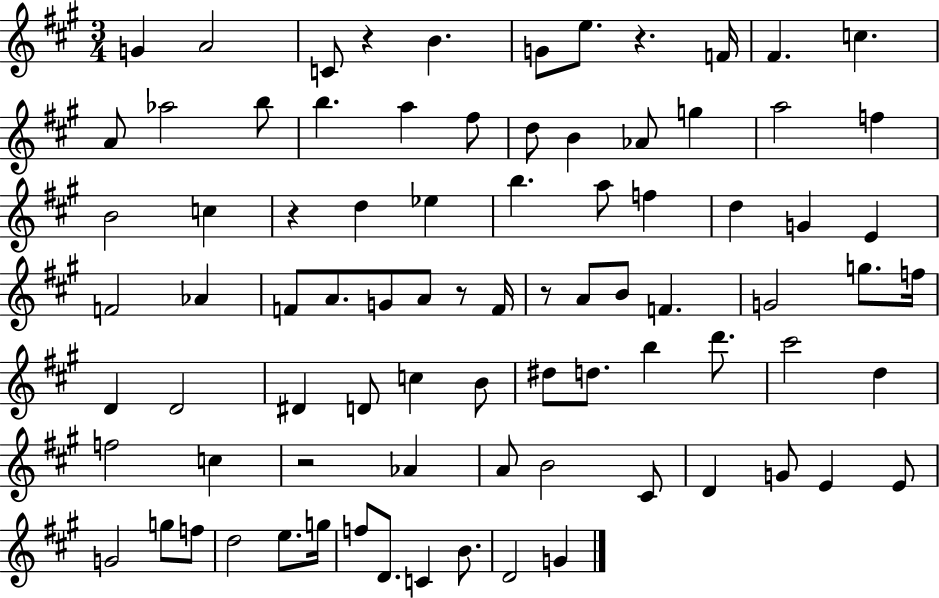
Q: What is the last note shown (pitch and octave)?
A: G4